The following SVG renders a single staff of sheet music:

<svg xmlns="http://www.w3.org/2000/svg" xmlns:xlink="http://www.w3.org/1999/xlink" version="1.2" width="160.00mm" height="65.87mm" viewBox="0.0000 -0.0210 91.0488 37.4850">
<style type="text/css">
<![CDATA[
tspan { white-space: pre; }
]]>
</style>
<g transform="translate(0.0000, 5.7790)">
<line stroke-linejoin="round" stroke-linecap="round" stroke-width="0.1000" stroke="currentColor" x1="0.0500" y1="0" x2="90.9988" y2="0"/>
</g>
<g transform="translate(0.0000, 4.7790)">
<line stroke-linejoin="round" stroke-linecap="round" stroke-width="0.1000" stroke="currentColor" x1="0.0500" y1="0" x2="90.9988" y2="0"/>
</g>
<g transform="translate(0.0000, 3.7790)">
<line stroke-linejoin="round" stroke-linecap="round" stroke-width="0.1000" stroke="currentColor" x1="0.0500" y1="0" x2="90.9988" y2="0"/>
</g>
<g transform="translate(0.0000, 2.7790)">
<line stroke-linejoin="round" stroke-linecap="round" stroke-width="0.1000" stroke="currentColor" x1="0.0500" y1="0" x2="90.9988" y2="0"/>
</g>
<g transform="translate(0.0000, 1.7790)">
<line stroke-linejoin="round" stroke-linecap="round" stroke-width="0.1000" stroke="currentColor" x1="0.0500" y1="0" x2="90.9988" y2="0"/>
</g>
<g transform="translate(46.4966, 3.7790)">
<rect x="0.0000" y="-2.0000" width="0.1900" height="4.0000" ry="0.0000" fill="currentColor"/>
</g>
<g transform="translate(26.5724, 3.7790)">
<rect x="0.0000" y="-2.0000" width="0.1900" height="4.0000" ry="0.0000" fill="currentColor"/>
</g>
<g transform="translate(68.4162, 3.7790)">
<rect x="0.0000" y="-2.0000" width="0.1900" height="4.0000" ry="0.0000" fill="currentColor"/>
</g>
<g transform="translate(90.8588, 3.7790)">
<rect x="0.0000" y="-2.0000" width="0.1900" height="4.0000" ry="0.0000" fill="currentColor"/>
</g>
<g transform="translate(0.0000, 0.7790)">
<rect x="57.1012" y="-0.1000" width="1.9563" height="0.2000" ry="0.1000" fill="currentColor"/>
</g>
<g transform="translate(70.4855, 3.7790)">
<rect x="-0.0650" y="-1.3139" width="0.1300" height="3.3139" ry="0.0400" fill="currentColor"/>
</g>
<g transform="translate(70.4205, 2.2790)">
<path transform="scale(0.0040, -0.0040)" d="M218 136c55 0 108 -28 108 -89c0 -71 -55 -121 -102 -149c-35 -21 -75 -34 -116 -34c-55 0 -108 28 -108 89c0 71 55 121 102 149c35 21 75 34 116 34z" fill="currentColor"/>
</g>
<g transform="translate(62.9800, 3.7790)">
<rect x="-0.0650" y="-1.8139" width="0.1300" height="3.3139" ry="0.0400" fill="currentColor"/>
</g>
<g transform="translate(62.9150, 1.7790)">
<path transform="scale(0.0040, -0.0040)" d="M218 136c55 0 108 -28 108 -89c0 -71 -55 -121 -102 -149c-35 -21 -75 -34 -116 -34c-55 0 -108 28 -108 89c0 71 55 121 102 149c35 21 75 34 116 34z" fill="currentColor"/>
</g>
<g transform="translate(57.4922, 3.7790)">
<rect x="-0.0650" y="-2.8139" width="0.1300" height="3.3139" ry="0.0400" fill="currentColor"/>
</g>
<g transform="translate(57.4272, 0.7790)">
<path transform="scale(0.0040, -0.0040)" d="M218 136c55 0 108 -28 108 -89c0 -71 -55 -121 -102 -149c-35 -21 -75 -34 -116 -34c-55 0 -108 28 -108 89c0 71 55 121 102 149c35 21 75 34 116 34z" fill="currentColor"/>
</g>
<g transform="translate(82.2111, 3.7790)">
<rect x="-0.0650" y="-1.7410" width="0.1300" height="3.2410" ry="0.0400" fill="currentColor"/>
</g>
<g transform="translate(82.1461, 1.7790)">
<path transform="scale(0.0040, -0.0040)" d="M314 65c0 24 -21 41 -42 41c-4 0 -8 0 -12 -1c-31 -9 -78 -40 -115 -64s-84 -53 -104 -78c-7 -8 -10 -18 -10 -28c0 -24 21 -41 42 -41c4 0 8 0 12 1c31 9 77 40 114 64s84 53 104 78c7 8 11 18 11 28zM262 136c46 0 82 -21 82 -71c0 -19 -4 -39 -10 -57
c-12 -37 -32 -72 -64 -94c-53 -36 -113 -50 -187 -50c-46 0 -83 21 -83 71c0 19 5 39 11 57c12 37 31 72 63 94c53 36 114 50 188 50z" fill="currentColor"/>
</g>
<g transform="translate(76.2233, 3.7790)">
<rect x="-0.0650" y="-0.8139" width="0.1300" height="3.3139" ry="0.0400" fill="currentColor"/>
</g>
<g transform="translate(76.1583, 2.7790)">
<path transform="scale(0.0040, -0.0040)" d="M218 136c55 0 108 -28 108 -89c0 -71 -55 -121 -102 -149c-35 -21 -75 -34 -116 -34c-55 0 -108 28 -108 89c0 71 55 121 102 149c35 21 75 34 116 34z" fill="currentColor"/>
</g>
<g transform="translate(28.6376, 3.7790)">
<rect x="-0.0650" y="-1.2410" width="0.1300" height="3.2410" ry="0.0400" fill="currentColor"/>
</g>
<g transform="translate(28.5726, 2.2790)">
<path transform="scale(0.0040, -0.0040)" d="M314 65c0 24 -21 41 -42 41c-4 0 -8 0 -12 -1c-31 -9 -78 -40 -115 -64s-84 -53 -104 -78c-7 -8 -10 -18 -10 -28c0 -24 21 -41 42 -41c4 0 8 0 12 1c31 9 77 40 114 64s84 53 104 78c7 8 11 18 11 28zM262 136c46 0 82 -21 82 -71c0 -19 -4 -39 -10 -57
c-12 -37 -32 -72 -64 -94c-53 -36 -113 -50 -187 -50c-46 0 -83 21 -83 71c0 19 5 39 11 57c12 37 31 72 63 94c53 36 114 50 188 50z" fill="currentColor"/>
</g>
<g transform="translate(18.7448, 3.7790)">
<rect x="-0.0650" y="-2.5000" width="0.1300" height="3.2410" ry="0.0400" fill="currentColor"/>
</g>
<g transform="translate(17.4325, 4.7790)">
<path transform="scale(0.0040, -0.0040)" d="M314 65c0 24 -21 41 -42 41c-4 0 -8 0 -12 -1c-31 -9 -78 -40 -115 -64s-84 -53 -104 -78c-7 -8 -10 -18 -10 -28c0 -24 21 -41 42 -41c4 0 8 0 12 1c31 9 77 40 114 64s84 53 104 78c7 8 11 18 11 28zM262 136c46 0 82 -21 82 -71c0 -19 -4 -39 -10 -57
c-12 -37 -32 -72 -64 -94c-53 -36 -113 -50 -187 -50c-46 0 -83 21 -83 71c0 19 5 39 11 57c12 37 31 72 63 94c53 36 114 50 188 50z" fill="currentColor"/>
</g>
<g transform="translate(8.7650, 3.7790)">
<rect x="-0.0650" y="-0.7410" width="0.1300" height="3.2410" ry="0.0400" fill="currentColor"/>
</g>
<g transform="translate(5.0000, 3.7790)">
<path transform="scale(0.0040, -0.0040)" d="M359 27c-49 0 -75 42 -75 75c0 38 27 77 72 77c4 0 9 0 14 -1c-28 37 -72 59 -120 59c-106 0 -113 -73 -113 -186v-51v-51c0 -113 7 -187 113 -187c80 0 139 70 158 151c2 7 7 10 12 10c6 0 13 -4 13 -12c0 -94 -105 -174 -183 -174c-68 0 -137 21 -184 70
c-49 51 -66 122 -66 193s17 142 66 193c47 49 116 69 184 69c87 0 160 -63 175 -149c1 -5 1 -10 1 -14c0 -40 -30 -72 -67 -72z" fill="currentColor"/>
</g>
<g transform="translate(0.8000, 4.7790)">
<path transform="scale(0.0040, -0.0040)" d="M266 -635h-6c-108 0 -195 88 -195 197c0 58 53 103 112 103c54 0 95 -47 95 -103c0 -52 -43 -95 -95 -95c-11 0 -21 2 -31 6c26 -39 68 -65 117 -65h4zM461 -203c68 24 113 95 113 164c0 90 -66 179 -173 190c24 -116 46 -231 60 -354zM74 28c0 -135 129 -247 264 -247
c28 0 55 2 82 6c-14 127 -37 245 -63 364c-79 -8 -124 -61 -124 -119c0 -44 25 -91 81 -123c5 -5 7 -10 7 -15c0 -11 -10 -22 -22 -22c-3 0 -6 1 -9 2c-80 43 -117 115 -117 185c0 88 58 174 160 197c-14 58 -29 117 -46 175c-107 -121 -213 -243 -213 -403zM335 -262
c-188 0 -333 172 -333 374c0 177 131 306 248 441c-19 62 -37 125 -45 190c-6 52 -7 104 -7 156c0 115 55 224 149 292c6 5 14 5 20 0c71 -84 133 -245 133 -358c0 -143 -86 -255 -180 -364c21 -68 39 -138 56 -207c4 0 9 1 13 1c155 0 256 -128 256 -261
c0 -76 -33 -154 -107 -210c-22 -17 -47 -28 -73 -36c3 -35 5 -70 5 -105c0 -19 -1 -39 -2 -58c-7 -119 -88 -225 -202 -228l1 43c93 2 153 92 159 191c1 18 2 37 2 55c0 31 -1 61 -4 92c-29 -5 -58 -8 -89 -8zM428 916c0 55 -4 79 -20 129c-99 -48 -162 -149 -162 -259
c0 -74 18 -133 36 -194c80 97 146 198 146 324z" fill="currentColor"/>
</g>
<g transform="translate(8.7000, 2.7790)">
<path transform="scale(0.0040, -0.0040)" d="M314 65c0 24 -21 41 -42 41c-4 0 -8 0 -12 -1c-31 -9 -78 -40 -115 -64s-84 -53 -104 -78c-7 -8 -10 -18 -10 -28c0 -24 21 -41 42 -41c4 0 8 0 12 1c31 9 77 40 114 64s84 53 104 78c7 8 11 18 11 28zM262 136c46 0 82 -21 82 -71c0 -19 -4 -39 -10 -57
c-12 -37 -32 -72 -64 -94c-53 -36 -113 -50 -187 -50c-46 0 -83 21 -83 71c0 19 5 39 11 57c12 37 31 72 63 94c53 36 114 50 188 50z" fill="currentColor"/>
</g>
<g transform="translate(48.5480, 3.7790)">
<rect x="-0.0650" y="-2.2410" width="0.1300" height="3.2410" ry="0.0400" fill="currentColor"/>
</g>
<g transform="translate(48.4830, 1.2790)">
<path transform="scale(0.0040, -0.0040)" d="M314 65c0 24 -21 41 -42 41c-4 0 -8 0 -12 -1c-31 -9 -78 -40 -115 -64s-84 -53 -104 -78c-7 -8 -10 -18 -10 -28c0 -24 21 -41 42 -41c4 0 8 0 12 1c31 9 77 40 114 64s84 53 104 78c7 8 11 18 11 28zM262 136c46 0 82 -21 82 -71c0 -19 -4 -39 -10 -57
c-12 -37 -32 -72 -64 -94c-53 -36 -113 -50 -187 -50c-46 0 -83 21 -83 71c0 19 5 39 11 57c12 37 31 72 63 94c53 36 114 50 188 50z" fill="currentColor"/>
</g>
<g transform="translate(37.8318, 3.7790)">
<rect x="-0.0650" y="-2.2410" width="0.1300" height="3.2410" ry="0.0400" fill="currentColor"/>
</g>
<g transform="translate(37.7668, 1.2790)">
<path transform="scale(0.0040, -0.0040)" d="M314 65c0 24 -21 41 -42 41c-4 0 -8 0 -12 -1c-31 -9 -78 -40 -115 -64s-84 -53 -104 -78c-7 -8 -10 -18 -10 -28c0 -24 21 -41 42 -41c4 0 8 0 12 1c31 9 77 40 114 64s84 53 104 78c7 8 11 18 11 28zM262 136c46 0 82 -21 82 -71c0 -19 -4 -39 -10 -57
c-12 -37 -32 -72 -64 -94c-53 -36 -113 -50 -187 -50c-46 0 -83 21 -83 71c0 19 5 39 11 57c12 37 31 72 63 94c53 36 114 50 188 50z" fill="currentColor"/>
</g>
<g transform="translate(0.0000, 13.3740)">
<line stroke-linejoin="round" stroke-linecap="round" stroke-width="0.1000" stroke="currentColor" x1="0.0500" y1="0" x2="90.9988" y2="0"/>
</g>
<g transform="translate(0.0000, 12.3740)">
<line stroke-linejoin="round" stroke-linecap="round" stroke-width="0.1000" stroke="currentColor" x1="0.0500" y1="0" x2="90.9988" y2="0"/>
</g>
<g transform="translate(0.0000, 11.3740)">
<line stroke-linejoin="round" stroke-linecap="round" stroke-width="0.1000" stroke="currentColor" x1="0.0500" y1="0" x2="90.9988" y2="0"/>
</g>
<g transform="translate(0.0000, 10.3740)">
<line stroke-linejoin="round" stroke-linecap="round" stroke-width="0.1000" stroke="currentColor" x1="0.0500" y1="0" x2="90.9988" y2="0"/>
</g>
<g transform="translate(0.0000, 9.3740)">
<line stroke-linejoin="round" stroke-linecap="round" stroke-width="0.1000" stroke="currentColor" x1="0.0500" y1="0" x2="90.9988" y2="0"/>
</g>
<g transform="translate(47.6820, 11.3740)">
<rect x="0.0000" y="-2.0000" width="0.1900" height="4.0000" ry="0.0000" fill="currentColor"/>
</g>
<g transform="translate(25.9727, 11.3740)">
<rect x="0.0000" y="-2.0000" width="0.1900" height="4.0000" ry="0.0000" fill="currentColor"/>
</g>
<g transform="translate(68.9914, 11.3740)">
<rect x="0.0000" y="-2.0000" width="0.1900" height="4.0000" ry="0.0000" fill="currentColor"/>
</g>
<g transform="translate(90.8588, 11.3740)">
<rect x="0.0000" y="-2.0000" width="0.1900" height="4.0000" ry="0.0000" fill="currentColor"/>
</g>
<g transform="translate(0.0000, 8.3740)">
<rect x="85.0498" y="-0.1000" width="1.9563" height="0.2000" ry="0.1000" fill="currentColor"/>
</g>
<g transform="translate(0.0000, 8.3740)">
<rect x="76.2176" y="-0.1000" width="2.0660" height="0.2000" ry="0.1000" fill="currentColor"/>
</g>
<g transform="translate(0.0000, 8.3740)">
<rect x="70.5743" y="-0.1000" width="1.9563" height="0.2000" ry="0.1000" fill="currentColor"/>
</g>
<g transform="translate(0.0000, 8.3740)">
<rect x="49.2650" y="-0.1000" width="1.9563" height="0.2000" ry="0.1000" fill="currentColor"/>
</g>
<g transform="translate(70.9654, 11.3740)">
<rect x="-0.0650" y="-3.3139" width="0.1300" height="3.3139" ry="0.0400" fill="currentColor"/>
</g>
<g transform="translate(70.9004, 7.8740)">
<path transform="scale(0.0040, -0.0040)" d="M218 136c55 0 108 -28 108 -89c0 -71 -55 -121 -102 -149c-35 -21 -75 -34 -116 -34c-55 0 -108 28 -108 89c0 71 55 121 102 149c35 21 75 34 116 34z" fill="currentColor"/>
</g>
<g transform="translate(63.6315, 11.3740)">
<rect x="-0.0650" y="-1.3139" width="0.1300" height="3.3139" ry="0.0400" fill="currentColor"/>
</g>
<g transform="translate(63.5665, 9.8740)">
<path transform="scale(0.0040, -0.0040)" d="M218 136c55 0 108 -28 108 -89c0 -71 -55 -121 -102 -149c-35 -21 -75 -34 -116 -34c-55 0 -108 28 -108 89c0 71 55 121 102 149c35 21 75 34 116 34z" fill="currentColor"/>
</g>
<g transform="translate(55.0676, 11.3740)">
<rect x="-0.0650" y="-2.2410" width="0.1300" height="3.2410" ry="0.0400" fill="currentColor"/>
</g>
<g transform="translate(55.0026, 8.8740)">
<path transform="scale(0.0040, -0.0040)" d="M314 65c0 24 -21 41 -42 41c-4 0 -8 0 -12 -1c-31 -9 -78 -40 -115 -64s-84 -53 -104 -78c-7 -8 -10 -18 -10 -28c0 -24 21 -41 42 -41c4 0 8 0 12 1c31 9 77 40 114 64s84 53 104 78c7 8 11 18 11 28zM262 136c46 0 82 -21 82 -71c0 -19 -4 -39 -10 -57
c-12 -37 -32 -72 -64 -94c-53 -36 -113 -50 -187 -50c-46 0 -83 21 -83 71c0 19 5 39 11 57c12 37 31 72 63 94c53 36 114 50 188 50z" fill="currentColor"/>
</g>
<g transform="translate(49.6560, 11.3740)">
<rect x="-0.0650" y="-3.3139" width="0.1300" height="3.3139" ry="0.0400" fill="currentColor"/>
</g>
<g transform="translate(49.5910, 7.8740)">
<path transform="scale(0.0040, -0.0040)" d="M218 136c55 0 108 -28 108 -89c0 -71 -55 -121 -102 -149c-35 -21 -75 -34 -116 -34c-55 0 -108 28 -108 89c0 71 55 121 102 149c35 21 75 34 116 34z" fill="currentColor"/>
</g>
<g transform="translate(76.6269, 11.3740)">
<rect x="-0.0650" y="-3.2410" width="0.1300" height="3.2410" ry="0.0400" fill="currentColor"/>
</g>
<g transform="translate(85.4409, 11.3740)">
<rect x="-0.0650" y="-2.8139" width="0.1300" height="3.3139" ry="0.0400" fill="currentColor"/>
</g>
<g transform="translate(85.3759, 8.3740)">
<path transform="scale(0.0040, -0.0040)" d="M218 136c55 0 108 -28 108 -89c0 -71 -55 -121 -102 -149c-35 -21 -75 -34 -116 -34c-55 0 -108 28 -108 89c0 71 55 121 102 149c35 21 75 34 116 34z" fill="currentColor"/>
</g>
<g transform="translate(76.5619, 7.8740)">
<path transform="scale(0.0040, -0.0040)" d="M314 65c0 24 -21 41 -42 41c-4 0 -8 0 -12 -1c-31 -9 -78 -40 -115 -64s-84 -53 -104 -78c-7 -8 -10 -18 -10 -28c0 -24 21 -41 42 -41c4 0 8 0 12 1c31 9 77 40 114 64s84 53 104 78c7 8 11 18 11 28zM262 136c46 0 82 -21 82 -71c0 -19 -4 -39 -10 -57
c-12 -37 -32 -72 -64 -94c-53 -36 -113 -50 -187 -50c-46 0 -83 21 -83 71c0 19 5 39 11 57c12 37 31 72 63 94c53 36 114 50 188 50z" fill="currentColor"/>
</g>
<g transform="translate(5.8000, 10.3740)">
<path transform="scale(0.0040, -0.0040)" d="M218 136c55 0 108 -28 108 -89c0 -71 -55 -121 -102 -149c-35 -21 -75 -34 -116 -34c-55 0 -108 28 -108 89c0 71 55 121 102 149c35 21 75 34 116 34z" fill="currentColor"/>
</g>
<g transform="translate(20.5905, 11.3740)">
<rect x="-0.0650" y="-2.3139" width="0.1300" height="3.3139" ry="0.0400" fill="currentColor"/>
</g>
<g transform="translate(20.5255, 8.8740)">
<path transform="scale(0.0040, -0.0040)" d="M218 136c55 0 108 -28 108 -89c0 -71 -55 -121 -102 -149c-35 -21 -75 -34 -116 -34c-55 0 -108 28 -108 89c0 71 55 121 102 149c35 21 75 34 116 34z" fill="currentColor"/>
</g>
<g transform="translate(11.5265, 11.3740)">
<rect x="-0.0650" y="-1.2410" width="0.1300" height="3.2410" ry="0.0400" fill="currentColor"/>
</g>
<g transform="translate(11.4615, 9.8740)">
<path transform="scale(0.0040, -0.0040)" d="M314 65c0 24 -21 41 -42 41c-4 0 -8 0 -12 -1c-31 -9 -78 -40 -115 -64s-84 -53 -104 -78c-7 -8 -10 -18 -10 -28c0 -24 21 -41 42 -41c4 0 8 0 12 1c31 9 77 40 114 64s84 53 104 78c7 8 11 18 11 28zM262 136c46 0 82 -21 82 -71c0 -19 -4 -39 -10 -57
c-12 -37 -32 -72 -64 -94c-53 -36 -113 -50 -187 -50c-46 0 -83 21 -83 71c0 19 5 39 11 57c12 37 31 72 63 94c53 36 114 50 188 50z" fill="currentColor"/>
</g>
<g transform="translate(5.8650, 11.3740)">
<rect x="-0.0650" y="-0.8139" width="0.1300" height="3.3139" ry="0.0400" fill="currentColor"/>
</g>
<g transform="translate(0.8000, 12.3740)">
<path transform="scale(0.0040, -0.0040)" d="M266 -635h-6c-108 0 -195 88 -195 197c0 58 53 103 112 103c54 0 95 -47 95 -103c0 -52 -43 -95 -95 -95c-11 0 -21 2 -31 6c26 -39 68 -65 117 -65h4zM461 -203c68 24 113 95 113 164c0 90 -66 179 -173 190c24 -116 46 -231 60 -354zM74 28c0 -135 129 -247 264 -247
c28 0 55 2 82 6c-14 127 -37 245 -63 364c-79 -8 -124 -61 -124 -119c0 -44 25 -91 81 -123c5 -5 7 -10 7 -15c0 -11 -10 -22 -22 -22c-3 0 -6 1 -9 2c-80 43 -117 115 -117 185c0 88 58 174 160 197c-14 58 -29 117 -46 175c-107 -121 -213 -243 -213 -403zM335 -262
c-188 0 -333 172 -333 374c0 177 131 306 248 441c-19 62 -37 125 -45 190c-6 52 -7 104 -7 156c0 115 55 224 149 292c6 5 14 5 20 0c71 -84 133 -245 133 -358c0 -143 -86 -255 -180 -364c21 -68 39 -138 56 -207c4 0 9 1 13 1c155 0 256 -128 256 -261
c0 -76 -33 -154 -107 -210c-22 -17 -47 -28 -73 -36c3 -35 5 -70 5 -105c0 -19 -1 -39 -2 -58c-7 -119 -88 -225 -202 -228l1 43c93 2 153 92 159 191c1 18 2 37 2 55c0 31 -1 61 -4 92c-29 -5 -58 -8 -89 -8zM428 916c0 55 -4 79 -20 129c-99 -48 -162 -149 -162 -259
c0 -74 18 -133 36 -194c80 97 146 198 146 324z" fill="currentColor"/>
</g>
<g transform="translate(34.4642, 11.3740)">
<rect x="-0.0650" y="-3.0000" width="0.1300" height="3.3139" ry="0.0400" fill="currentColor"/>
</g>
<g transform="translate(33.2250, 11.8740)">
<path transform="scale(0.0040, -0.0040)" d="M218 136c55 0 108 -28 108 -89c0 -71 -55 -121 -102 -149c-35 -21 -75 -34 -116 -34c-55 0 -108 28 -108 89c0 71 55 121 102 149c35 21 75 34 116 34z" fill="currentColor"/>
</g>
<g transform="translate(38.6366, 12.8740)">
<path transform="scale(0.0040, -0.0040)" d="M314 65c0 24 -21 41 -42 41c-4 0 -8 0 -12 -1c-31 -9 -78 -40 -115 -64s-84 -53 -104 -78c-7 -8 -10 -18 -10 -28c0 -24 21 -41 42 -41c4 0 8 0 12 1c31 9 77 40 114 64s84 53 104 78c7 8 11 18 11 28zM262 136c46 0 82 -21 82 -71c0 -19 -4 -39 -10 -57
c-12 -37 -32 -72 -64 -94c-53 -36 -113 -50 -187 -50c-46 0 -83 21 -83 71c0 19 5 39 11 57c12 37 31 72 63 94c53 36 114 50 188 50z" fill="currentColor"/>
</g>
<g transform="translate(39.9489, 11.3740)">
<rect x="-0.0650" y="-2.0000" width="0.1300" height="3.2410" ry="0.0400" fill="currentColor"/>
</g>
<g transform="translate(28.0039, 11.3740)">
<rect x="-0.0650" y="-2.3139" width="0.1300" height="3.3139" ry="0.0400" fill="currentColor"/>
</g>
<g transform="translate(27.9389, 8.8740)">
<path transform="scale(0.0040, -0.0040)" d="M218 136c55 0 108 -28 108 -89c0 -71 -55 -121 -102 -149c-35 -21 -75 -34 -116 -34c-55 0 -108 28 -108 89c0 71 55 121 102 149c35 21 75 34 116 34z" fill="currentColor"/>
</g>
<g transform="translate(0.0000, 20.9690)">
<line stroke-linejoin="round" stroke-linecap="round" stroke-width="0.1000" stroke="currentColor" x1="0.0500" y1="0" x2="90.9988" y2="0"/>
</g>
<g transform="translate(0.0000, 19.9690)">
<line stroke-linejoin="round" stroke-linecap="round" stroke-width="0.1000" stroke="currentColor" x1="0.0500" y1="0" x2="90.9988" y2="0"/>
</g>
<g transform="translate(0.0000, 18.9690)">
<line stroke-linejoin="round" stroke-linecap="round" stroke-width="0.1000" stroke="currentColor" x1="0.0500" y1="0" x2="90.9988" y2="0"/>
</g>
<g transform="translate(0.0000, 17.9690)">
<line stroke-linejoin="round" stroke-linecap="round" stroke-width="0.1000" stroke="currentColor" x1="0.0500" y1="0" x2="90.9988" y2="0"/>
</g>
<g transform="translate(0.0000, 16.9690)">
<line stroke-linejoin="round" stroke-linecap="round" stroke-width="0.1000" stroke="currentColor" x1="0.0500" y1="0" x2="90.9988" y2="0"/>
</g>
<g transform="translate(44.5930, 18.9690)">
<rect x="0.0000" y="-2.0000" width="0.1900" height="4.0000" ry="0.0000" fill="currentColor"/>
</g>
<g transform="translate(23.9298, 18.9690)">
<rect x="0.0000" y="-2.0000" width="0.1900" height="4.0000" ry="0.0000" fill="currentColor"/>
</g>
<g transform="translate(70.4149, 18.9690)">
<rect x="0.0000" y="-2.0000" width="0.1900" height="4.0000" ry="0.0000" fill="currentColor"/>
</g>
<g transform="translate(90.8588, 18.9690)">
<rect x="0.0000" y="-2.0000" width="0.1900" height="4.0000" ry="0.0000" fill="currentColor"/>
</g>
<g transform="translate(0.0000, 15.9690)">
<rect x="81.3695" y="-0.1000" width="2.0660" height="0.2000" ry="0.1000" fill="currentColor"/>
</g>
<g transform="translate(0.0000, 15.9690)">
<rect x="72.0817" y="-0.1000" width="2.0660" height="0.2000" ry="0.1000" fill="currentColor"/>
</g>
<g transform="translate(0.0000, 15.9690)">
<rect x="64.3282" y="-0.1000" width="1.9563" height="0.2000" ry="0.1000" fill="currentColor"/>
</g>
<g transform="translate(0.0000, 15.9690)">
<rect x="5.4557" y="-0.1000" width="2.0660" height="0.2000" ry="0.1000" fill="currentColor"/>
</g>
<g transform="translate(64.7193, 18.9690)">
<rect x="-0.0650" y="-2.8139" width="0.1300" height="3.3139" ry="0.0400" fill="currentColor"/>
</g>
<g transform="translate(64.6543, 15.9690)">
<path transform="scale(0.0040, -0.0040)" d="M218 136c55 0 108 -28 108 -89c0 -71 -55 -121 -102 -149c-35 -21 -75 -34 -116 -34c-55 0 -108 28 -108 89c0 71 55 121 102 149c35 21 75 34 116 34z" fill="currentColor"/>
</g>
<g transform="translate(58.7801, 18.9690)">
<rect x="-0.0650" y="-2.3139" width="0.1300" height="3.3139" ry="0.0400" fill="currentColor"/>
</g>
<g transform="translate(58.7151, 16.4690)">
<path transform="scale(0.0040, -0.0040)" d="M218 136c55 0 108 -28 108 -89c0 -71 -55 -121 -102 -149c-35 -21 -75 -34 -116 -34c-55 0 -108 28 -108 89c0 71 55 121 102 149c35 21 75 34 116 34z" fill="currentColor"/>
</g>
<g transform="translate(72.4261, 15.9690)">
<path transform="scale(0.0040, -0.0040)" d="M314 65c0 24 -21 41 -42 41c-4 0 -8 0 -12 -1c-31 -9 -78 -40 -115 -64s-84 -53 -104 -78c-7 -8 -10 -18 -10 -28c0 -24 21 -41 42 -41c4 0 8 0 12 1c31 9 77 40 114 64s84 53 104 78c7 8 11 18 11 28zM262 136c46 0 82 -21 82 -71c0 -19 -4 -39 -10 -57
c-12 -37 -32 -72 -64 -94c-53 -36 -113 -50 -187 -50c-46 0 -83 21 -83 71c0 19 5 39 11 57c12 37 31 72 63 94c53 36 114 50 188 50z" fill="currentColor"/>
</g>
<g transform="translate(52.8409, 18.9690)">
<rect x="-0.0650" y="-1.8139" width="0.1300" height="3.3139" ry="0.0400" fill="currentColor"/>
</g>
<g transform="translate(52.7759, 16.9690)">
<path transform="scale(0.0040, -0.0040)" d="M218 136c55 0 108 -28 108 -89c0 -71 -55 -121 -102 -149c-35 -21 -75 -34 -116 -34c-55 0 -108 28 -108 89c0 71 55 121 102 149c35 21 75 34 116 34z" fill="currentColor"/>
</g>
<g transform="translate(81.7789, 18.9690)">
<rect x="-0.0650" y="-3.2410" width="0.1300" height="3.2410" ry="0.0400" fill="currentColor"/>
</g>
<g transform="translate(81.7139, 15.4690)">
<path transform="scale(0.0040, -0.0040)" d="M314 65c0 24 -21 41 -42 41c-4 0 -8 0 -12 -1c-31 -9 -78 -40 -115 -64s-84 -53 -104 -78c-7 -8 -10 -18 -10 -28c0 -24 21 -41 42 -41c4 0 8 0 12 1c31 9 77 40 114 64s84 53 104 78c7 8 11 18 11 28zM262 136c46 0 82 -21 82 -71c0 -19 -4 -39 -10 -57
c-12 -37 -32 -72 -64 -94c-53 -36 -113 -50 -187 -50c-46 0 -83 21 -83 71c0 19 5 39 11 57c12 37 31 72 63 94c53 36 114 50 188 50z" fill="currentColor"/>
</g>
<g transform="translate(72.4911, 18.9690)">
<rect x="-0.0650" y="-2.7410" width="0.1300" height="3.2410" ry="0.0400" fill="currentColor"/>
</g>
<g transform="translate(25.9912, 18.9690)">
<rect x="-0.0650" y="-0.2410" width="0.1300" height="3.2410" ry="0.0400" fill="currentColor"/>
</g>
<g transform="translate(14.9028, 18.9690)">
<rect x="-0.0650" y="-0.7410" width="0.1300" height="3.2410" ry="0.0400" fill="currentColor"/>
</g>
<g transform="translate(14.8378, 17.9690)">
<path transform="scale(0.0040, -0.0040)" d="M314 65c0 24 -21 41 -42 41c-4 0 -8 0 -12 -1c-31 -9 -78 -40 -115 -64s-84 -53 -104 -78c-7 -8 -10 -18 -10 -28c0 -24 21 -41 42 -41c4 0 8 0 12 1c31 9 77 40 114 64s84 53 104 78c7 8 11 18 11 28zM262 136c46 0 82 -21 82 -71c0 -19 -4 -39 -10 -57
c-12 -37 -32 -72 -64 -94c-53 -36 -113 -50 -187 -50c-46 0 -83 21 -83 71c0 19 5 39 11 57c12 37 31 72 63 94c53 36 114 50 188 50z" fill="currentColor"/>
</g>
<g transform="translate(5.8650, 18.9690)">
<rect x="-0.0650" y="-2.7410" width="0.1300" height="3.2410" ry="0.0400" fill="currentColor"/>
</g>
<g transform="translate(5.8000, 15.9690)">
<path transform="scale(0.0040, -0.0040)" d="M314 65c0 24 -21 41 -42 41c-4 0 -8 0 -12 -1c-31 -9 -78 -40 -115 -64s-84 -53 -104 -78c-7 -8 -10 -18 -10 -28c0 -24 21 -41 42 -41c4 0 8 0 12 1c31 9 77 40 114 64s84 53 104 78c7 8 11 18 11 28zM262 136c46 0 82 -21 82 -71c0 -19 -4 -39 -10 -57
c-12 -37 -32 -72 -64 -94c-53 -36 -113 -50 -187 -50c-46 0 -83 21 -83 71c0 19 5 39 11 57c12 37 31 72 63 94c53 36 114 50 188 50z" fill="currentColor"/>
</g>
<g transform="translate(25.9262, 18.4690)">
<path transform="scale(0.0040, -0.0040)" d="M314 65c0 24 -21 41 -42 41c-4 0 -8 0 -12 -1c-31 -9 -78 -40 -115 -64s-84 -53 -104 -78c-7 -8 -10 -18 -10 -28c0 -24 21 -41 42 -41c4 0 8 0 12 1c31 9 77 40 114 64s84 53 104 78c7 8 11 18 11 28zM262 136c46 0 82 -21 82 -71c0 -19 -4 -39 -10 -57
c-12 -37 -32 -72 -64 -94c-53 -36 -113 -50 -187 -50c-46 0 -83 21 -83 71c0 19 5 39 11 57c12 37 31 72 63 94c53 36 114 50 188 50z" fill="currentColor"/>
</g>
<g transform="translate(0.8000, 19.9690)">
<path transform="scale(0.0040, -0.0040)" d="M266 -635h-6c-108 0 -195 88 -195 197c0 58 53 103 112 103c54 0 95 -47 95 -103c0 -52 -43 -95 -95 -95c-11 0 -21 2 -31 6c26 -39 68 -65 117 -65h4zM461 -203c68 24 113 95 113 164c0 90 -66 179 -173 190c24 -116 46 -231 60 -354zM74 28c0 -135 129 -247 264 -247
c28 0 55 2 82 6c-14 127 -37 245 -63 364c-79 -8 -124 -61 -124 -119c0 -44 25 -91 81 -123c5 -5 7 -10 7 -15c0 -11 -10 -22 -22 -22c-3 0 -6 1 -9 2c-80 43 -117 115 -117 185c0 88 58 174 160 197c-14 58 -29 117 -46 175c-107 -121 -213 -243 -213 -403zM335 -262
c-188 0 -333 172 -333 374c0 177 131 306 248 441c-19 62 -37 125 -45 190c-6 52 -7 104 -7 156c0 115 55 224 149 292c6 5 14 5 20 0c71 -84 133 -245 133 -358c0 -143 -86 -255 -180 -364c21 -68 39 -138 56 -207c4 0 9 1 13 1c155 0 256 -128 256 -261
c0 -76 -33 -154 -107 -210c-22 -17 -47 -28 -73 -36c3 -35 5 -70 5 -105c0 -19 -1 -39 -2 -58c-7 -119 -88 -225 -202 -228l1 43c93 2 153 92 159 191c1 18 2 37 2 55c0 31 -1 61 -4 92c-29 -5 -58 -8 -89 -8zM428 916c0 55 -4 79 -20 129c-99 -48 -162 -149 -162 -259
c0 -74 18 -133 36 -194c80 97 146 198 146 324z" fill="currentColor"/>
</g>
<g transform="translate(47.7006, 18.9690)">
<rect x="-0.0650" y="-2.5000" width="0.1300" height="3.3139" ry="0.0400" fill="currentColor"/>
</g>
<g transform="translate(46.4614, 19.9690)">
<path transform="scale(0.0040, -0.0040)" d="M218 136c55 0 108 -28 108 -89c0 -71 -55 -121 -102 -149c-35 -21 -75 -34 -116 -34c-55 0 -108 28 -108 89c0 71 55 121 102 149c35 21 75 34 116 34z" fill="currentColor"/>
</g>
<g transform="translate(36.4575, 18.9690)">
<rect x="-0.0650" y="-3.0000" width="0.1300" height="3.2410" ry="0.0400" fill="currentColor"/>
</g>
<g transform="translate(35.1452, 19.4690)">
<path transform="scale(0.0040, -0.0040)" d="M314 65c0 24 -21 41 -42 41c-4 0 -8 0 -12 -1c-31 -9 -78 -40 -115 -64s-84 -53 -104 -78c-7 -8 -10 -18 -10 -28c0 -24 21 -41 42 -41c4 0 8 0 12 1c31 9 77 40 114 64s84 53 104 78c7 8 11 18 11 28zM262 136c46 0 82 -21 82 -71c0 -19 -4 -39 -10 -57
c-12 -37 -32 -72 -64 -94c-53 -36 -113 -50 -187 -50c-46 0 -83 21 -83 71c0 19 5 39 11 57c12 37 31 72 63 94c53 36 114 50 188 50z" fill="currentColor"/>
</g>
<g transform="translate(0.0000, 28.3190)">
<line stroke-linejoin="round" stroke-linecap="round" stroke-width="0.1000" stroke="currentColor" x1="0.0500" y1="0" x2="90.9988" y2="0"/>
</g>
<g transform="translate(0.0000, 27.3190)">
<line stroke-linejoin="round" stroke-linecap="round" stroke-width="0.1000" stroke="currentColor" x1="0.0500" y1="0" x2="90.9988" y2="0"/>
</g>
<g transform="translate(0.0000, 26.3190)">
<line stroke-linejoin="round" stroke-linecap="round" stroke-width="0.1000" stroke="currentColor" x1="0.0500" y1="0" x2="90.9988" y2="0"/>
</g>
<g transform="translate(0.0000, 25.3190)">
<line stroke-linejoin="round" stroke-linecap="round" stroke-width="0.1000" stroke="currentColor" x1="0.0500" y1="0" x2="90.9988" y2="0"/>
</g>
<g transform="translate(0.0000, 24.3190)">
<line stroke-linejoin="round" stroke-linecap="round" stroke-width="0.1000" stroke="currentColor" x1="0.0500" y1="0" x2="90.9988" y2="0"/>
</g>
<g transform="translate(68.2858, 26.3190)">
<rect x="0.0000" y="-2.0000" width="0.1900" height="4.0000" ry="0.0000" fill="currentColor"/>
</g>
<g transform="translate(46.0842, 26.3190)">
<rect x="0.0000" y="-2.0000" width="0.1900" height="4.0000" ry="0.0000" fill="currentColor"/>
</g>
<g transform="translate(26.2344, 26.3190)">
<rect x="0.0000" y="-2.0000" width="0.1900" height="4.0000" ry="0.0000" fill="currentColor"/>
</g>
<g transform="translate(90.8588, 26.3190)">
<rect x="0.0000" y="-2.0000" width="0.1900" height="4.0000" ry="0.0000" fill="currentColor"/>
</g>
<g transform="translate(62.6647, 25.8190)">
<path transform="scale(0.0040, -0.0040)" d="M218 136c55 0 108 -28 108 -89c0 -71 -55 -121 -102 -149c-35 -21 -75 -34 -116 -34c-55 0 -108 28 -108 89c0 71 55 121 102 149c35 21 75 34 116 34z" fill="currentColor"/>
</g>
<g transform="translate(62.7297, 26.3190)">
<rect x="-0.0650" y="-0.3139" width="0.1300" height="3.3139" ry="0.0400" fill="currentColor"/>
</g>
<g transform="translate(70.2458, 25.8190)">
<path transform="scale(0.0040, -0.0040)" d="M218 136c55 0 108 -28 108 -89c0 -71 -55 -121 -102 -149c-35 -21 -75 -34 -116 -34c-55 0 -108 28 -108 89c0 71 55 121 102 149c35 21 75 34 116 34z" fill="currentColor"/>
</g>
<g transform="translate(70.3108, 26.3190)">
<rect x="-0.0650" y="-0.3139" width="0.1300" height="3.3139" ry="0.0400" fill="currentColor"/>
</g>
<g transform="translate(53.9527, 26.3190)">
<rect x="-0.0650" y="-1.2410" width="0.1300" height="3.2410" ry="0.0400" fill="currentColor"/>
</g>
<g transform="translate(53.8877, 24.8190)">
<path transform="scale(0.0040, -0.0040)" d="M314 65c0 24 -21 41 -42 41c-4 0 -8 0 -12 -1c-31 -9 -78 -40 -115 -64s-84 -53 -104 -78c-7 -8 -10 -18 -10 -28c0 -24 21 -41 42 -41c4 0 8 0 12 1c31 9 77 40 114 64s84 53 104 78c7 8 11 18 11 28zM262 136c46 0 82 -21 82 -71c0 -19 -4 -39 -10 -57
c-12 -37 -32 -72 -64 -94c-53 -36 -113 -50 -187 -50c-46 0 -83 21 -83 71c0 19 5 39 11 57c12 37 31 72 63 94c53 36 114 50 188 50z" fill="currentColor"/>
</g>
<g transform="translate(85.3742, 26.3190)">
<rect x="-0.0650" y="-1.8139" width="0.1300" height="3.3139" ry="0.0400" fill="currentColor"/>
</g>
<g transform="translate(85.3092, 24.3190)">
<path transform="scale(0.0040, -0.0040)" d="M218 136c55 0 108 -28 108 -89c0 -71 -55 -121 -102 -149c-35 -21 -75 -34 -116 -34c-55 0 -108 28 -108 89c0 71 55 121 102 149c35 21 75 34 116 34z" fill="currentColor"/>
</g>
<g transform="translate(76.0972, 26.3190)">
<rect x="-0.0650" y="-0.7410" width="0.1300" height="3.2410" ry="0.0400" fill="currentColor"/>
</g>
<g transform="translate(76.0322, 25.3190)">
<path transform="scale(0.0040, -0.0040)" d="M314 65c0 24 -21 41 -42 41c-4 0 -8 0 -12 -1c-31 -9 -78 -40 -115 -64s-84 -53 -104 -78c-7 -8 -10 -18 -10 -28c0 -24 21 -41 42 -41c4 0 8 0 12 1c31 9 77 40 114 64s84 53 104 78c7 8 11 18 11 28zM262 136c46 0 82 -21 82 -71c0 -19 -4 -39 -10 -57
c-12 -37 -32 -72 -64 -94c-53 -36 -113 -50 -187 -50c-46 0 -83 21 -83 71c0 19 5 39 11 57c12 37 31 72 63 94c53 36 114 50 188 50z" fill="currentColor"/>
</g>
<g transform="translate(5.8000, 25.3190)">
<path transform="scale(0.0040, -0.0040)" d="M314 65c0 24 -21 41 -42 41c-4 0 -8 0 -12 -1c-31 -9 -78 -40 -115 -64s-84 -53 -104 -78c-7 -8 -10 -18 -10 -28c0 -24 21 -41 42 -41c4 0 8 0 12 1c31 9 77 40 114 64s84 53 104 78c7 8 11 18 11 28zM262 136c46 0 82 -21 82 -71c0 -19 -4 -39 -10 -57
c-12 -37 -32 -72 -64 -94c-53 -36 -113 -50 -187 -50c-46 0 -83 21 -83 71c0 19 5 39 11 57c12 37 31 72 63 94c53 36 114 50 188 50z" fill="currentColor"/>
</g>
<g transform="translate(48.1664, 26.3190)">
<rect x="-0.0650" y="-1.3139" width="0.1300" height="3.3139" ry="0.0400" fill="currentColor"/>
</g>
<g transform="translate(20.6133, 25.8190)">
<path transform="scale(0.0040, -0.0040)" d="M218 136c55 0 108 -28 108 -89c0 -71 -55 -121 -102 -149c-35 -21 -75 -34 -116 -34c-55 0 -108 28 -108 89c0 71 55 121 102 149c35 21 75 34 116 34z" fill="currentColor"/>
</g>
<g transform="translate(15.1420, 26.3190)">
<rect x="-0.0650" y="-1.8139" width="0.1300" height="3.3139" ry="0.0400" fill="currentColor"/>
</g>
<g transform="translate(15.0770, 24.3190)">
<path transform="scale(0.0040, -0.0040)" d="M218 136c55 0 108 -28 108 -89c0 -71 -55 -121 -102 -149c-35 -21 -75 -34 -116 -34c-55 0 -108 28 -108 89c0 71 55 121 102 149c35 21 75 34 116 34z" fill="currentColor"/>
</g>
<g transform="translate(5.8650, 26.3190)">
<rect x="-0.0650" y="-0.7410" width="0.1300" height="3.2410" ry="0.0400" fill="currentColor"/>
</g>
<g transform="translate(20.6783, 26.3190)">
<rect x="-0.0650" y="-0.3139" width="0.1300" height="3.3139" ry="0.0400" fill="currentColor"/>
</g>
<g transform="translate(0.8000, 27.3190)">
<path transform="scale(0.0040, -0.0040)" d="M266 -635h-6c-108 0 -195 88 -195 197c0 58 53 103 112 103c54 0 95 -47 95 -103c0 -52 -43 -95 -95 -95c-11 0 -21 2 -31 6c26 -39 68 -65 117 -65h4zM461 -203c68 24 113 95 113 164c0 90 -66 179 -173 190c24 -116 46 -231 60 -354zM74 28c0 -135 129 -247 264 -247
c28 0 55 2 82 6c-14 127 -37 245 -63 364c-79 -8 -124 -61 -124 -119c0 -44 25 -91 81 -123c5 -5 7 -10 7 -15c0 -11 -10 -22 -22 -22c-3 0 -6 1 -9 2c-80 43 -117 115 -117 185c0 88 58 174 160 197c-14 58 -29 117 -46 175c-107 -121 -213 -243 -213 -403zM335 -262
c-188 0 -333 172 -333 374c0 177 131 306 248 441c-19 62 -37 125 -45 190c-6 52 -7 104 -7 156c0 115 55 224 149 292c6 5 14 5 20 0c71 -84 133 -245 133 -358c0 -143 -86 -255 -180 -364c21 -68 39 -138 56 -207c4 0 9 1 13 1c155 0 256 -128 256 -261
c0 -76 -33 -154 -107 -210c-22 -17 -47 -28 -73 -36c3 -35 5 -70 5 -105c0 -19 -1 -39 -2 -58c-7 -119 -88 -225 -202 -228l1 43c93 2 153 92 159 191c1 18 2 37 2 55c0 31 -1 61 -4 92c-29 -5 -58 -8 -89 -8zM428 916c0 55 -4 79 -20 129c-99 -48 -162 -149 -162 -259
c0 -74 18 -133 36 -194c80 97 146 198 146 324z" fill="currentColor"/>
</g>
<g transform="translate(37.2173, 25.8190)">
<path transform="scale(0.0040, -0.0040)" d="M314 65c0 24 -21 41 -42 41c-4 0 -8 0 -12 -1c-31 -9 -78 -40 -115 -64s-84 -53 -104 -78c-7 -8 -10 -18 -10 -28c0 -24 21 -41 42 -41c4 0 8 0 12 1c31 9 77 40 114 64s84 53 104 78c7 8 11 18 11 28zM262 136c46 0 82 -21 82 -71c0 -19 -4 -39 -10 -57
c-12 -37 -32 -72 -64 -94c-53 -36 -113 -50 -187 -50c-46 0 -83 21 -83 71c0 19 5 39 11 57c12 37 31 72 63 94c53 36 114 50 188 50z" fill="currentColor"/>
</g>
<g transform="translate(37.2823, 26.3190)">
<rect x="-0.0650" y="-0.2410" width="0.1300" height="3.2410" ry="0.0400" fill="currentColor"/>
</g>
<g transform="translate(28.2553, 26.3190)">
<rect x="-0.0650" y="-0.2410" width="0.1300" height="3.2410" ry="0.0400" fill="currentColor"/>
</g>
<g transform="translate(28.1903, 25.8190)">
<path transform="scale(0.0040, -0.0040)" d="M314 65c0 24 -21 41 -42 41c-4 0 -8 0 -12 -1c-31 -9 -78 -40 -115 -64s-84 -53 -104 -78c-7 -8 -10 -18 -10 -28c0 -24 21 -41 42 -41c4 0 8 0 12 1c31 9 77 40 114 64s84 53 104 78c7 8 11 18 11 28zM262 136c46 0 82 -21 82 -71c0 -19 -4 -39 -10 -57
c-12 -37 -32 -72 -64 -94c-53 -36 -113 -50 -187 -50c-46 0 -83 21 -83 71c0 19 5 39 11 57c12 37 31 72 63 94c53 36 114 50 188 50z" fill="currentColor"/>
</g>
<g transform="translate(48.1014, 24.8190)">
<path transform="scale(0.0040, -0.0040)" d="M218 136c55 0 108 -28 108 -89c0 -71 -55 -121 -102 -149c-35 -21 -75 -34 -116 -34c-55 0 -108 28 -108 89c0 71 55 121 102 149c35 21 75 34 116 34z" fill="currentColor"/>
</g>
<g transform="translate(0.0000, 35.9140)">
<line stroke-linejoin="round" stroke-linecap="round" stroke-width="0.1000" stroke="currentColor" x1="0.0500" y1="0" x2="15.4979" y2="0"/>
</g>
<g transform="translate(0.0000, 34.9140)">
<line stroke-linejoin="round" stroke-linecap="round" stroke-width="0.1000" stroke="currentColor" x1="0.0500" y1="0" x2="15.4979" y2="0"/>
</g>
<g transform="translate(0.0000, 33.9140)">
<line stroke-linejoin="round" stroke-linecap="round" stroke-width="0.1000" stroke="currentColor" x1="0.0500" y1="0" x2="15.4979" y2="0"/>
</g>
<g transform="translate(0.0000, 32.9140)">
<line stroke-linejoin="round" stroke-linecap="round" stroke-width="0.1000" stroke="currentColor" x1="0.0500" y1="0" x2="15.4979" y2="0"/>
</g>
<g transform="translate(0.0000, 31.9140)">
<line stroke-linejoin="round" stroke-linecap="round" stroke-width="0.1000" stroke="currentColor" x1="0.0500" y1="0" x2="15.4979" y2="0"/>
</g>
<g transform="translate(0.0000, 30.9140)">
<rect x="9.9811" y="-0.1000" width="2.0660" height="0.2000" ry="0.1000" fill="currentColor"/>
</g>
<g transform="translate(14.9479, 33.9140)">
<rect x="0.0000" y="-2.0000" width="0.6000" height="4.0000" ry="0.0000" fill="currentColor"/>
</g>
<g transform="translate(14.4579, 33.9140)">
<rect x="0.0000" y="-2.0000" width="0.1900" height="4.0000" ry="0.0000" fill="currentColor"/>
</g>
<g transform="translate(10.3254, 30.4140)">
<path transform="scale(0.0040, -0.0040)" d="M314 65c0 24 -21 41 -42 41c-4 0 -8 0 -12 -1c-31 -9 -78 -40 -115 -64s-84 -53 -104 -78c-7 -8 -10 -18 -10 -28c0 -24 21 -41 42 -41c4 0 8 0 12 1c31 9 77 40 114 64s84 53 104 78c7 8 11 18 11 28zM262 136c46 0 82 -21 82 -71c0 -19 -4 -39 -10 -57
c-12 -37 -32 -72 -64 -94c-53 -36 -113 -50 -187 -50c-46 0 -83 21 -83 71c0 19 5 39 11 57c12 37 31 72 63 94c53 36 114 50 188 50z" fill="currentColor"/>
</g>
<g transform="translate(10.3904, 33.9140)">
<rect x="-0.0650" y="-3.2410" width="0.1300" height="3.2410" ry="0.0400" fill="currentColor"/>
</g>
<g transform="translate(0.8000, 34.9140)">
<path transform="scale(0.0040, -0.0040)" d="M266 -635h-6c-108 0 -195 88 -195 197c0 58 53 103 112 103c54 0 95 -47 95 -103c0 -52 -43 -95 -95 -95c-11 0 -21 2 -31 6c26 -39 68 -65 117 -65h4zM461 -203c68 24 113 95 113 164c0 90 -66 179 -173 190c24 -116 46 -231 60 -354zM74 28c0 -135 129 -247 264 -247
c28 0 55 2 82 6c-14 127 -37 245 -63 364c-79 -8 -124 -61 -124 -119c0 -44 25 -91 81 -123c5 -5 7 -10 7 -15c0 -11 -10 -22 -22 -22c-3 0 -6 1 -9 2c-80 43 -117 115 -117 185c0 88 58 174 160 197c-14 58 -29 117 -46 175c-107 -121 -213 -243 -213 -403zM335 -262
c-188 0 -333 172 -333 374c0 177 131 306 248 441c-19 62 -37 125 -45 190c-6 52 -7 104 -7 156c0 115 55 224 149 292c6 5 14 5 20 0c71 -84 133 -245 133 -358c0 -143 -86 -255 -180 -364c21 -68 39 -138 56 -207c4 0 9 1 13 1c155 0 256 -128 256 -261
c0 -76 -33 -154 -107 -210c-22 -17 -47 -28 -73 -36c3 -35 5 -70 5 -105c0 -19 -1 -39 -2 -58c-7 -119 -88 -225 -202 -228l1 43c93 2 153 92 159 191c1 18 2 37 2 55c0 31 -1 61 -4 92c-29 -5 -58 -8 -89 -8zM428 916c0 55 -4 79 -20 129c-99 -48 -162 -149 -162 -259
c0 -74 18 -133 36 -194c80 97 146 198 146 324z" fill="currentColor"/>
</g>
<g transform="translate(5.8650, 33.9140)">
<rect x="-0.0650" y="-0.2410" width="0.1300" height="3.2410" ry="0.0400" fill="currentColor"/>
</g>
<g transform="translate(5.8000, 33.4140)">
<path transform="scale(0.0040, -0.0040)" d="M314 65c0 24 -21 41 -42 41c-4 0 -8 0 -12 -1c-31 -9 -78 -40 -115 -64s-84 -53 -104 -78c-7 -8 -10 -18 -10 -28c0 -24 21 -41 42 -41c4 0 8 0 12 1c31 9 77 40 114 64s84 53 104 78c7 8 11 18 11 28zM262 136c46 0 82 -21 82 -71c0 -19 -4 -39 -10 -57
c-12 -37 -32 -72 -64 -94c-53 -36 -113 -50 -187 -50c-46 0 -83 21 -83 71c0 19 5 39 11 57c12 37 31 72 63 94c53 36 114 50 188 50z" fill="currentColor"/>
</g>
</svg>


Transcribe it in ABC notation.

X:1
T:
M:C
L:1/8
K:C
d4 G4 | e4 g4 | g4 a2 f2 | e2 d2 f4 |
d2 e4 g2 | g2 A2 F4 | b2 g4 e2 | b2 b4 a2 |
a4 d4 | c4 A4 | G2 f2 g2 a2 | a4 b4 |
d4 f2 c2 | c4 c4 | e2 e4 c2 | c2 d4 f2 |
c4 b4 |]